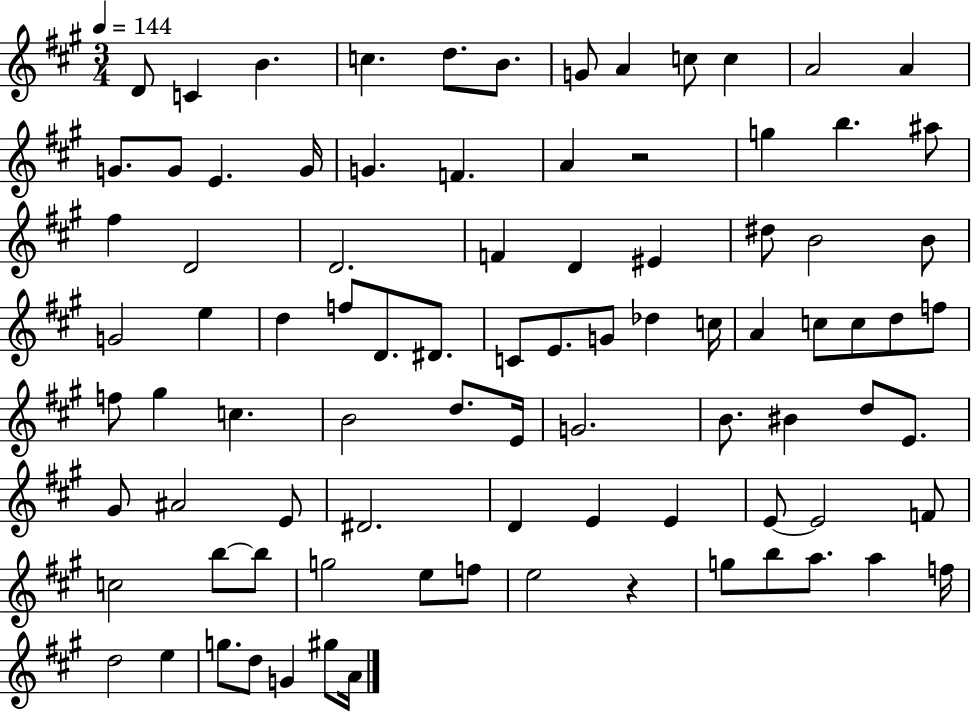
D4/e C4/q B4/q. C5/q. D5/e. B4/e. G4/e A4/q C5/e C5/q A4/h A4/q G4/e. G4/e E4/q. G4/s G4/q. F4/q. A4/q R/h G5/q B5/q. A#5/e F#5/q D4/h D4/h. F4/q D4/q E#4/q D#5/e B4/h B4/e G4/h E5/q D5/q F5/e D4/e. D#4/e. C4/e E4/e. G4/e Db5/q C5/s A4/q C5/e C5/e D5/e F5/e F5/e G#5/q C5/q. B4/h D5/e. E4/s G4/h. B4/e. B#4/q D5/e E4/e. G#4/e A#4/h E4/e D#4/h. D4/q E4/q E4/q E4/e E4/h F4/e C5/h B5/e B5/e G5/h E5/e F5/e E5/h R/q G5/e B5/e A5/e. A5/q F5/s D5/h E5/q G5/e. D5/e G4/q G#5/e A4/s